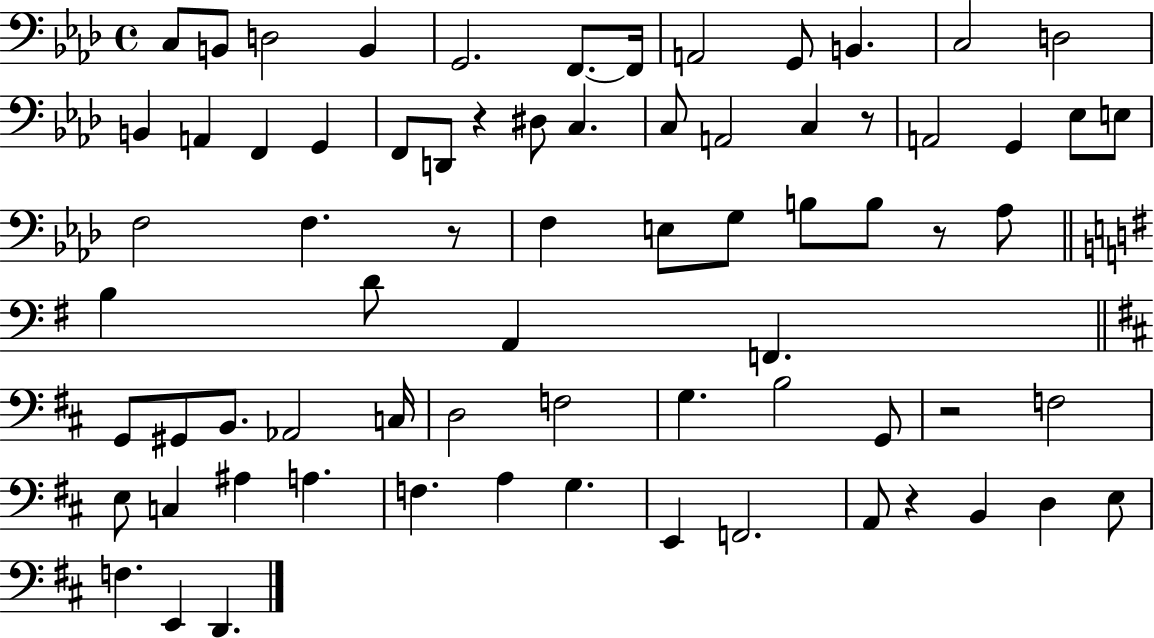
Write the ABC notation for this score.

X:1
T:
M:C
L:1/8
K:Ab clef=bass
C, =B,, =D,4 =B,,2 | G,,6 F,,3/2- F,,/2 | =A,,4 G,, =B,,3 | C,4 =D,4 |
=B,,2 =A,,2 F,,2 G,,2 | F,, =D,, z2 ^D, C,3 | C, =A,,4 C,2 z | =A,,4 G,,2 E, =E, |
F,4 F,3 z | F,2 =E, G, =B, =B, z A, ||
K:Em clef=bass
B,2 D A,,2 =F,,3 ||
K:D clef=bass
G,, ^G,, B,,3/2 _A,,4 =C,/2 | D,4 =F,4 | G,3 B,4 G,, | z4 =F,4 |
E, =C,2 ^A,2 =A,3 | =F,3 A,2 G,3 | E,,2 =F,,6 | A,, z2 B,,2 D,2 E, |
=F,3 E,,2 D,,3 |]